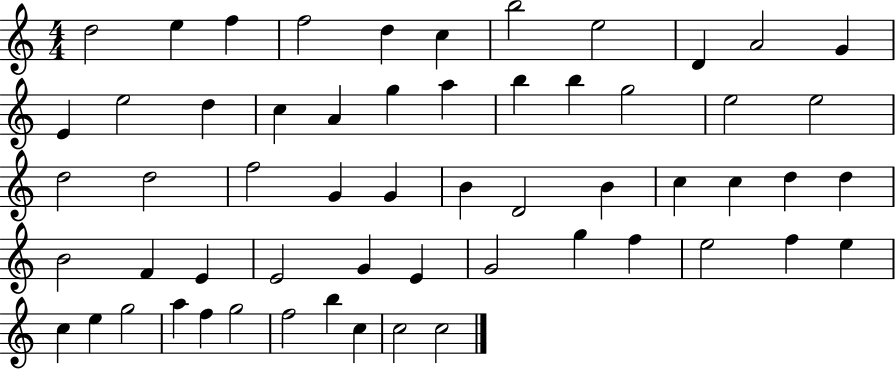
{
  \clef treble
  \numericTimeSignature
  \time 4/4
  \key c \major
  d''2 e''4 f''4 | f''2 d''4 c''4 | b''2 e''2 | d'4 a'2 g'4 | \break e'4 e''2 d''4 | c''4 a'4 g''4 a''4 | b''4 b''4 g''2 | e''2 e''2 | \break d''2 d''2 | f''2 g'4 g'4 | b'4 d'2 b'4 | c''4 c''4 d''4 d''4 | \break b'2 f'4 e'4 | e'2 g'4 e'4 | g'2 g''4 f''4 | e''2 f''4 e''4 | \break c''4 e''4 g''2 | a''4 f''4 g''2 | f''2 b''4 c''4 | c''2 c''2 | \break \bar "|."
}